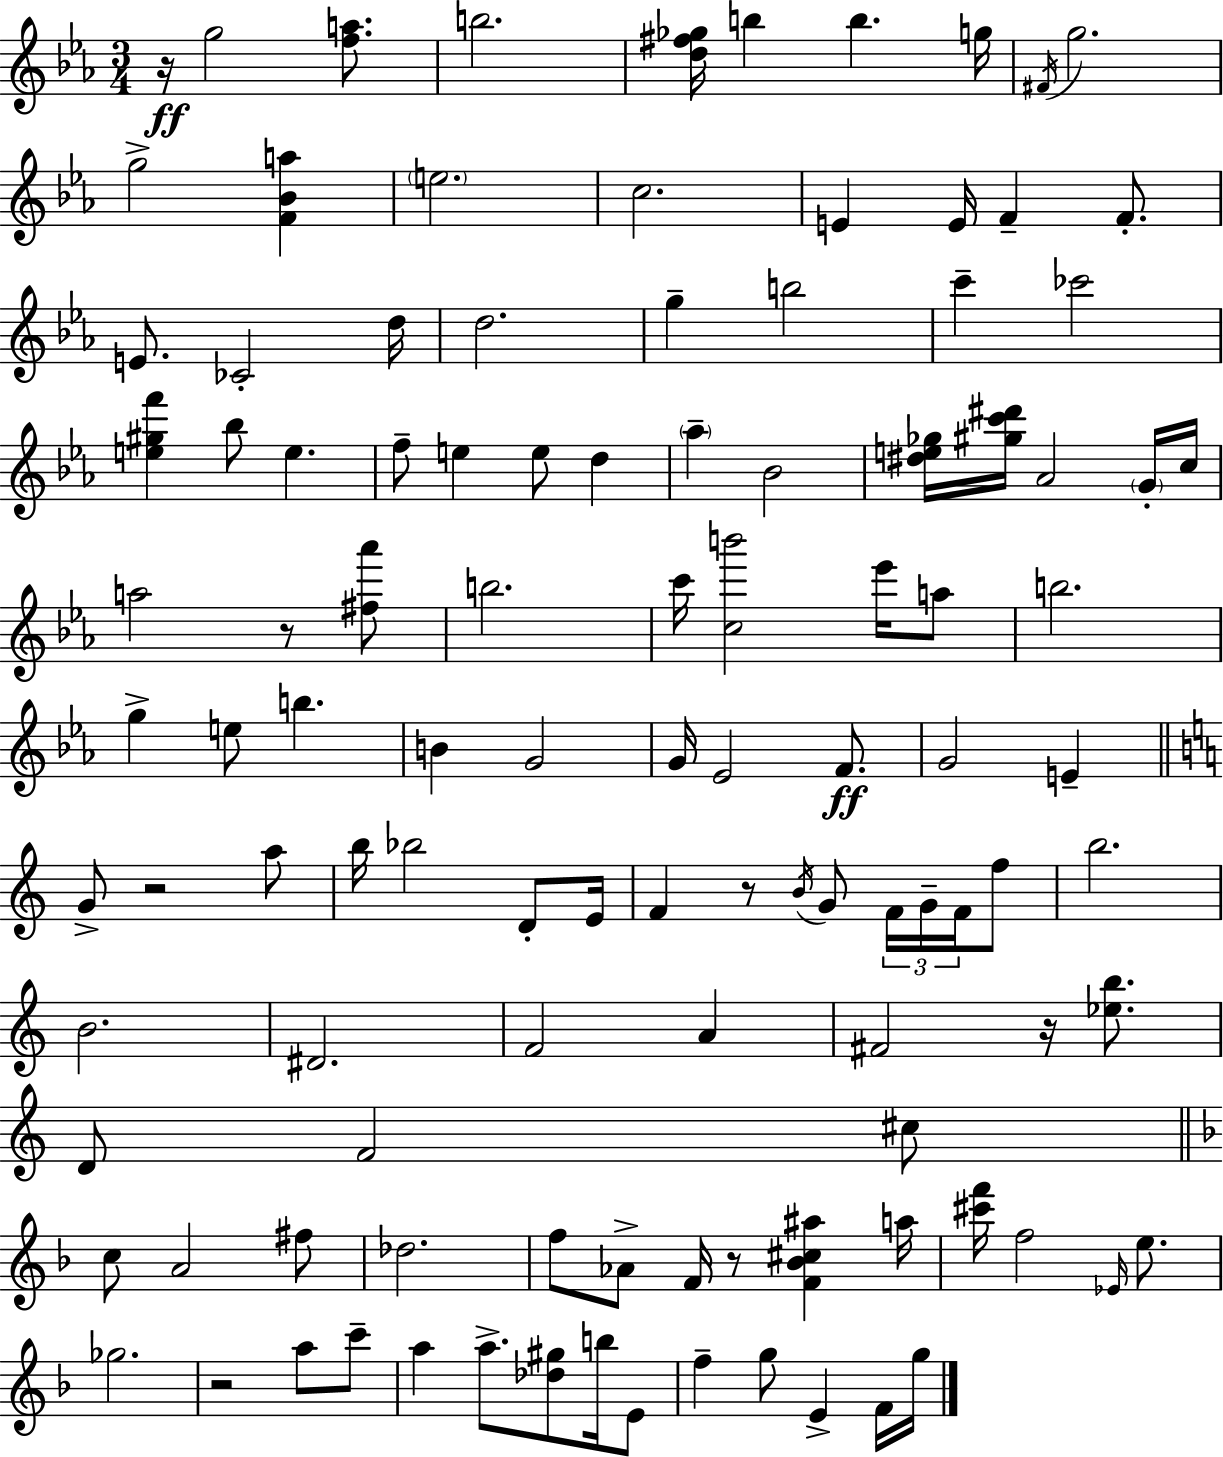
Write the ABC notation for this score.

X:1
T:
M:3/4
L:1/8
K:Cm
!ff!z/2 g4 [f=a]3/2 | =b6 | [d^f_g]/2 =b2 =b3 =g/2 | {/^F/2} g6 |
!accent!g4 [FB=a]2 | =e6 | c6 | =E2 =E/2 !tenuto!F2 .F3/2 |
=E3/2 ._C4 d/2 | d6 | !tenuto!g2 =b4 | !tenuto!c'2 _c'4 |
[=e^gf']2 b =e3 | !tenuto!f =e2 =e d2 | !tenuto!a2 B4 | [^d=e_g]/2 [^gc'^d']/2 A4 .=G/2 c/2 |
=a4 z [^f_a'] | =b6 | c'/2 [c=b']4 e'/2 =a | =b6 |
!accent!g2 =e =b3 | =B2 G4 | G/2 E4 !ff!F3/2 | G4 !tenuto!=E2 ||
K:C
!accent!G z4 a | b/2 _b4 .D E/2 | F2 z {/B/2} G (3F/2 !tenuto!G/2 F/2 f | b6 |
B6 | ^D6 | F4 A2 | ^F4 z/2 [_eb]3/2 |
D F4 ^c ||
K:F
c A4 ^f | _d6 | f !accent!_A F/2 z [FB^c^a]2 =a/2 | [^c'f']/2 f4 {_E/2} =e3/2 |
_g6 | z4 a !tenuto!c' | a2 !accent!a3/2 [_d^g] =b/2 E | !tenuto!f2 g !accent!E2 F/2 g/2 |]